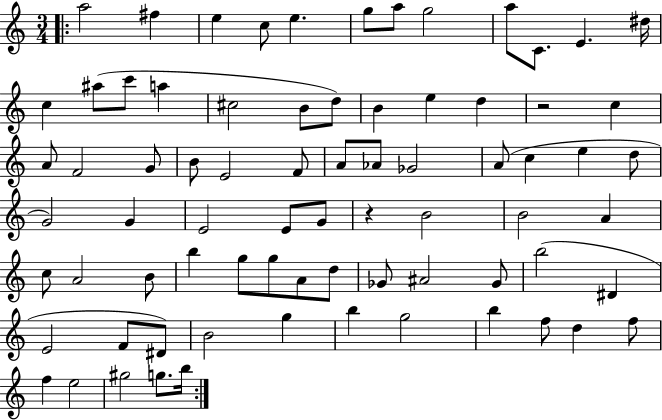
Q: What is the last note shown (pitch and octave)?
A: B5